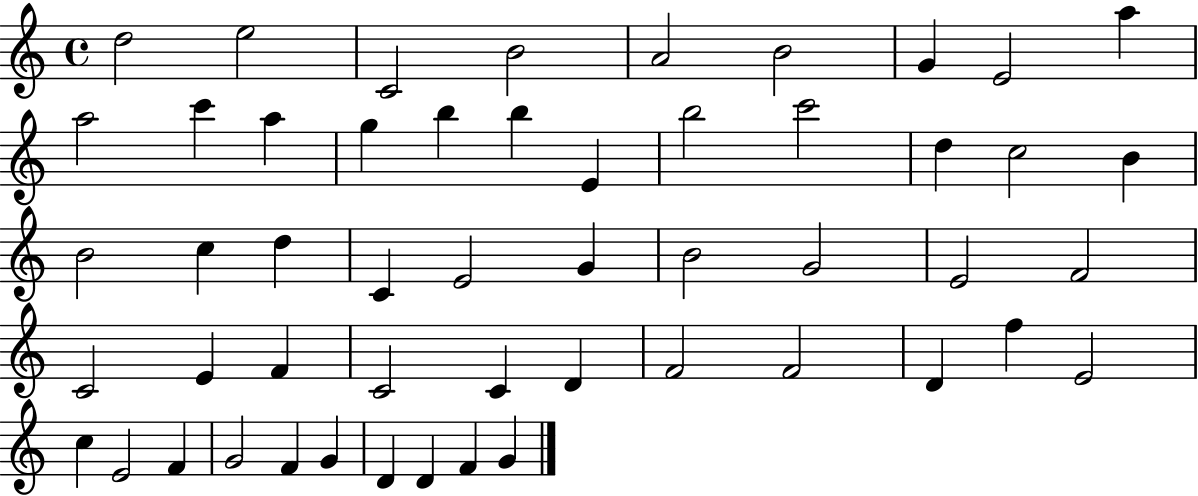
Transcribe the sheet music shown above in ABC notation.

X:1
T:
M:C
L:1/8
K:C
d4 e4 | C4 B4 | A4 B4 | G2 E4 a2 |
a4 c'2 a2 | g2 b2 b2 E2 | b4 c'4 | d2 c4 B2 |
B4 c2 d2 | C2 E4 G2 | B4 G4 | E4 F4 |
C4 E2 F2 | C4 C2 D2 | F4 F4 | D2 f2 E4 |
c2 E4 F2 | G4 F2 G2 | D2 D2 F2 G2 |]